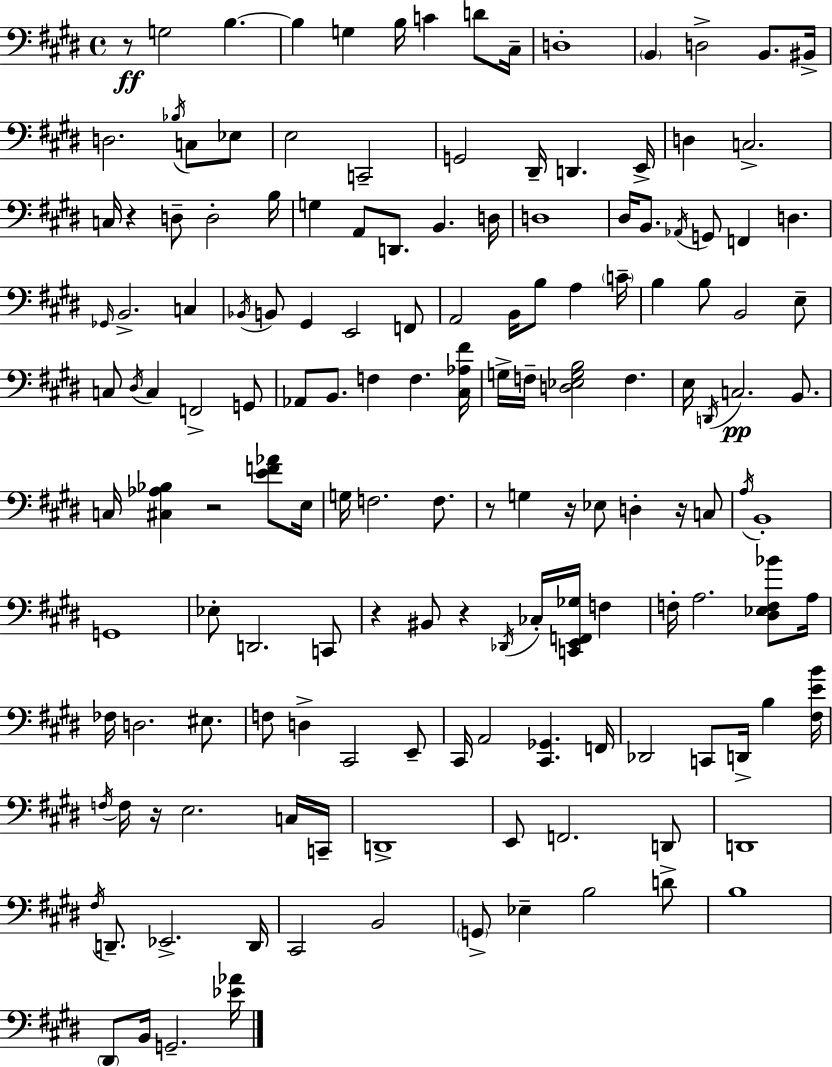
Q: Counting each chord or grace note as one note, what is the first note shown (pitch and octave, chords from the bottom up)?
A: G3